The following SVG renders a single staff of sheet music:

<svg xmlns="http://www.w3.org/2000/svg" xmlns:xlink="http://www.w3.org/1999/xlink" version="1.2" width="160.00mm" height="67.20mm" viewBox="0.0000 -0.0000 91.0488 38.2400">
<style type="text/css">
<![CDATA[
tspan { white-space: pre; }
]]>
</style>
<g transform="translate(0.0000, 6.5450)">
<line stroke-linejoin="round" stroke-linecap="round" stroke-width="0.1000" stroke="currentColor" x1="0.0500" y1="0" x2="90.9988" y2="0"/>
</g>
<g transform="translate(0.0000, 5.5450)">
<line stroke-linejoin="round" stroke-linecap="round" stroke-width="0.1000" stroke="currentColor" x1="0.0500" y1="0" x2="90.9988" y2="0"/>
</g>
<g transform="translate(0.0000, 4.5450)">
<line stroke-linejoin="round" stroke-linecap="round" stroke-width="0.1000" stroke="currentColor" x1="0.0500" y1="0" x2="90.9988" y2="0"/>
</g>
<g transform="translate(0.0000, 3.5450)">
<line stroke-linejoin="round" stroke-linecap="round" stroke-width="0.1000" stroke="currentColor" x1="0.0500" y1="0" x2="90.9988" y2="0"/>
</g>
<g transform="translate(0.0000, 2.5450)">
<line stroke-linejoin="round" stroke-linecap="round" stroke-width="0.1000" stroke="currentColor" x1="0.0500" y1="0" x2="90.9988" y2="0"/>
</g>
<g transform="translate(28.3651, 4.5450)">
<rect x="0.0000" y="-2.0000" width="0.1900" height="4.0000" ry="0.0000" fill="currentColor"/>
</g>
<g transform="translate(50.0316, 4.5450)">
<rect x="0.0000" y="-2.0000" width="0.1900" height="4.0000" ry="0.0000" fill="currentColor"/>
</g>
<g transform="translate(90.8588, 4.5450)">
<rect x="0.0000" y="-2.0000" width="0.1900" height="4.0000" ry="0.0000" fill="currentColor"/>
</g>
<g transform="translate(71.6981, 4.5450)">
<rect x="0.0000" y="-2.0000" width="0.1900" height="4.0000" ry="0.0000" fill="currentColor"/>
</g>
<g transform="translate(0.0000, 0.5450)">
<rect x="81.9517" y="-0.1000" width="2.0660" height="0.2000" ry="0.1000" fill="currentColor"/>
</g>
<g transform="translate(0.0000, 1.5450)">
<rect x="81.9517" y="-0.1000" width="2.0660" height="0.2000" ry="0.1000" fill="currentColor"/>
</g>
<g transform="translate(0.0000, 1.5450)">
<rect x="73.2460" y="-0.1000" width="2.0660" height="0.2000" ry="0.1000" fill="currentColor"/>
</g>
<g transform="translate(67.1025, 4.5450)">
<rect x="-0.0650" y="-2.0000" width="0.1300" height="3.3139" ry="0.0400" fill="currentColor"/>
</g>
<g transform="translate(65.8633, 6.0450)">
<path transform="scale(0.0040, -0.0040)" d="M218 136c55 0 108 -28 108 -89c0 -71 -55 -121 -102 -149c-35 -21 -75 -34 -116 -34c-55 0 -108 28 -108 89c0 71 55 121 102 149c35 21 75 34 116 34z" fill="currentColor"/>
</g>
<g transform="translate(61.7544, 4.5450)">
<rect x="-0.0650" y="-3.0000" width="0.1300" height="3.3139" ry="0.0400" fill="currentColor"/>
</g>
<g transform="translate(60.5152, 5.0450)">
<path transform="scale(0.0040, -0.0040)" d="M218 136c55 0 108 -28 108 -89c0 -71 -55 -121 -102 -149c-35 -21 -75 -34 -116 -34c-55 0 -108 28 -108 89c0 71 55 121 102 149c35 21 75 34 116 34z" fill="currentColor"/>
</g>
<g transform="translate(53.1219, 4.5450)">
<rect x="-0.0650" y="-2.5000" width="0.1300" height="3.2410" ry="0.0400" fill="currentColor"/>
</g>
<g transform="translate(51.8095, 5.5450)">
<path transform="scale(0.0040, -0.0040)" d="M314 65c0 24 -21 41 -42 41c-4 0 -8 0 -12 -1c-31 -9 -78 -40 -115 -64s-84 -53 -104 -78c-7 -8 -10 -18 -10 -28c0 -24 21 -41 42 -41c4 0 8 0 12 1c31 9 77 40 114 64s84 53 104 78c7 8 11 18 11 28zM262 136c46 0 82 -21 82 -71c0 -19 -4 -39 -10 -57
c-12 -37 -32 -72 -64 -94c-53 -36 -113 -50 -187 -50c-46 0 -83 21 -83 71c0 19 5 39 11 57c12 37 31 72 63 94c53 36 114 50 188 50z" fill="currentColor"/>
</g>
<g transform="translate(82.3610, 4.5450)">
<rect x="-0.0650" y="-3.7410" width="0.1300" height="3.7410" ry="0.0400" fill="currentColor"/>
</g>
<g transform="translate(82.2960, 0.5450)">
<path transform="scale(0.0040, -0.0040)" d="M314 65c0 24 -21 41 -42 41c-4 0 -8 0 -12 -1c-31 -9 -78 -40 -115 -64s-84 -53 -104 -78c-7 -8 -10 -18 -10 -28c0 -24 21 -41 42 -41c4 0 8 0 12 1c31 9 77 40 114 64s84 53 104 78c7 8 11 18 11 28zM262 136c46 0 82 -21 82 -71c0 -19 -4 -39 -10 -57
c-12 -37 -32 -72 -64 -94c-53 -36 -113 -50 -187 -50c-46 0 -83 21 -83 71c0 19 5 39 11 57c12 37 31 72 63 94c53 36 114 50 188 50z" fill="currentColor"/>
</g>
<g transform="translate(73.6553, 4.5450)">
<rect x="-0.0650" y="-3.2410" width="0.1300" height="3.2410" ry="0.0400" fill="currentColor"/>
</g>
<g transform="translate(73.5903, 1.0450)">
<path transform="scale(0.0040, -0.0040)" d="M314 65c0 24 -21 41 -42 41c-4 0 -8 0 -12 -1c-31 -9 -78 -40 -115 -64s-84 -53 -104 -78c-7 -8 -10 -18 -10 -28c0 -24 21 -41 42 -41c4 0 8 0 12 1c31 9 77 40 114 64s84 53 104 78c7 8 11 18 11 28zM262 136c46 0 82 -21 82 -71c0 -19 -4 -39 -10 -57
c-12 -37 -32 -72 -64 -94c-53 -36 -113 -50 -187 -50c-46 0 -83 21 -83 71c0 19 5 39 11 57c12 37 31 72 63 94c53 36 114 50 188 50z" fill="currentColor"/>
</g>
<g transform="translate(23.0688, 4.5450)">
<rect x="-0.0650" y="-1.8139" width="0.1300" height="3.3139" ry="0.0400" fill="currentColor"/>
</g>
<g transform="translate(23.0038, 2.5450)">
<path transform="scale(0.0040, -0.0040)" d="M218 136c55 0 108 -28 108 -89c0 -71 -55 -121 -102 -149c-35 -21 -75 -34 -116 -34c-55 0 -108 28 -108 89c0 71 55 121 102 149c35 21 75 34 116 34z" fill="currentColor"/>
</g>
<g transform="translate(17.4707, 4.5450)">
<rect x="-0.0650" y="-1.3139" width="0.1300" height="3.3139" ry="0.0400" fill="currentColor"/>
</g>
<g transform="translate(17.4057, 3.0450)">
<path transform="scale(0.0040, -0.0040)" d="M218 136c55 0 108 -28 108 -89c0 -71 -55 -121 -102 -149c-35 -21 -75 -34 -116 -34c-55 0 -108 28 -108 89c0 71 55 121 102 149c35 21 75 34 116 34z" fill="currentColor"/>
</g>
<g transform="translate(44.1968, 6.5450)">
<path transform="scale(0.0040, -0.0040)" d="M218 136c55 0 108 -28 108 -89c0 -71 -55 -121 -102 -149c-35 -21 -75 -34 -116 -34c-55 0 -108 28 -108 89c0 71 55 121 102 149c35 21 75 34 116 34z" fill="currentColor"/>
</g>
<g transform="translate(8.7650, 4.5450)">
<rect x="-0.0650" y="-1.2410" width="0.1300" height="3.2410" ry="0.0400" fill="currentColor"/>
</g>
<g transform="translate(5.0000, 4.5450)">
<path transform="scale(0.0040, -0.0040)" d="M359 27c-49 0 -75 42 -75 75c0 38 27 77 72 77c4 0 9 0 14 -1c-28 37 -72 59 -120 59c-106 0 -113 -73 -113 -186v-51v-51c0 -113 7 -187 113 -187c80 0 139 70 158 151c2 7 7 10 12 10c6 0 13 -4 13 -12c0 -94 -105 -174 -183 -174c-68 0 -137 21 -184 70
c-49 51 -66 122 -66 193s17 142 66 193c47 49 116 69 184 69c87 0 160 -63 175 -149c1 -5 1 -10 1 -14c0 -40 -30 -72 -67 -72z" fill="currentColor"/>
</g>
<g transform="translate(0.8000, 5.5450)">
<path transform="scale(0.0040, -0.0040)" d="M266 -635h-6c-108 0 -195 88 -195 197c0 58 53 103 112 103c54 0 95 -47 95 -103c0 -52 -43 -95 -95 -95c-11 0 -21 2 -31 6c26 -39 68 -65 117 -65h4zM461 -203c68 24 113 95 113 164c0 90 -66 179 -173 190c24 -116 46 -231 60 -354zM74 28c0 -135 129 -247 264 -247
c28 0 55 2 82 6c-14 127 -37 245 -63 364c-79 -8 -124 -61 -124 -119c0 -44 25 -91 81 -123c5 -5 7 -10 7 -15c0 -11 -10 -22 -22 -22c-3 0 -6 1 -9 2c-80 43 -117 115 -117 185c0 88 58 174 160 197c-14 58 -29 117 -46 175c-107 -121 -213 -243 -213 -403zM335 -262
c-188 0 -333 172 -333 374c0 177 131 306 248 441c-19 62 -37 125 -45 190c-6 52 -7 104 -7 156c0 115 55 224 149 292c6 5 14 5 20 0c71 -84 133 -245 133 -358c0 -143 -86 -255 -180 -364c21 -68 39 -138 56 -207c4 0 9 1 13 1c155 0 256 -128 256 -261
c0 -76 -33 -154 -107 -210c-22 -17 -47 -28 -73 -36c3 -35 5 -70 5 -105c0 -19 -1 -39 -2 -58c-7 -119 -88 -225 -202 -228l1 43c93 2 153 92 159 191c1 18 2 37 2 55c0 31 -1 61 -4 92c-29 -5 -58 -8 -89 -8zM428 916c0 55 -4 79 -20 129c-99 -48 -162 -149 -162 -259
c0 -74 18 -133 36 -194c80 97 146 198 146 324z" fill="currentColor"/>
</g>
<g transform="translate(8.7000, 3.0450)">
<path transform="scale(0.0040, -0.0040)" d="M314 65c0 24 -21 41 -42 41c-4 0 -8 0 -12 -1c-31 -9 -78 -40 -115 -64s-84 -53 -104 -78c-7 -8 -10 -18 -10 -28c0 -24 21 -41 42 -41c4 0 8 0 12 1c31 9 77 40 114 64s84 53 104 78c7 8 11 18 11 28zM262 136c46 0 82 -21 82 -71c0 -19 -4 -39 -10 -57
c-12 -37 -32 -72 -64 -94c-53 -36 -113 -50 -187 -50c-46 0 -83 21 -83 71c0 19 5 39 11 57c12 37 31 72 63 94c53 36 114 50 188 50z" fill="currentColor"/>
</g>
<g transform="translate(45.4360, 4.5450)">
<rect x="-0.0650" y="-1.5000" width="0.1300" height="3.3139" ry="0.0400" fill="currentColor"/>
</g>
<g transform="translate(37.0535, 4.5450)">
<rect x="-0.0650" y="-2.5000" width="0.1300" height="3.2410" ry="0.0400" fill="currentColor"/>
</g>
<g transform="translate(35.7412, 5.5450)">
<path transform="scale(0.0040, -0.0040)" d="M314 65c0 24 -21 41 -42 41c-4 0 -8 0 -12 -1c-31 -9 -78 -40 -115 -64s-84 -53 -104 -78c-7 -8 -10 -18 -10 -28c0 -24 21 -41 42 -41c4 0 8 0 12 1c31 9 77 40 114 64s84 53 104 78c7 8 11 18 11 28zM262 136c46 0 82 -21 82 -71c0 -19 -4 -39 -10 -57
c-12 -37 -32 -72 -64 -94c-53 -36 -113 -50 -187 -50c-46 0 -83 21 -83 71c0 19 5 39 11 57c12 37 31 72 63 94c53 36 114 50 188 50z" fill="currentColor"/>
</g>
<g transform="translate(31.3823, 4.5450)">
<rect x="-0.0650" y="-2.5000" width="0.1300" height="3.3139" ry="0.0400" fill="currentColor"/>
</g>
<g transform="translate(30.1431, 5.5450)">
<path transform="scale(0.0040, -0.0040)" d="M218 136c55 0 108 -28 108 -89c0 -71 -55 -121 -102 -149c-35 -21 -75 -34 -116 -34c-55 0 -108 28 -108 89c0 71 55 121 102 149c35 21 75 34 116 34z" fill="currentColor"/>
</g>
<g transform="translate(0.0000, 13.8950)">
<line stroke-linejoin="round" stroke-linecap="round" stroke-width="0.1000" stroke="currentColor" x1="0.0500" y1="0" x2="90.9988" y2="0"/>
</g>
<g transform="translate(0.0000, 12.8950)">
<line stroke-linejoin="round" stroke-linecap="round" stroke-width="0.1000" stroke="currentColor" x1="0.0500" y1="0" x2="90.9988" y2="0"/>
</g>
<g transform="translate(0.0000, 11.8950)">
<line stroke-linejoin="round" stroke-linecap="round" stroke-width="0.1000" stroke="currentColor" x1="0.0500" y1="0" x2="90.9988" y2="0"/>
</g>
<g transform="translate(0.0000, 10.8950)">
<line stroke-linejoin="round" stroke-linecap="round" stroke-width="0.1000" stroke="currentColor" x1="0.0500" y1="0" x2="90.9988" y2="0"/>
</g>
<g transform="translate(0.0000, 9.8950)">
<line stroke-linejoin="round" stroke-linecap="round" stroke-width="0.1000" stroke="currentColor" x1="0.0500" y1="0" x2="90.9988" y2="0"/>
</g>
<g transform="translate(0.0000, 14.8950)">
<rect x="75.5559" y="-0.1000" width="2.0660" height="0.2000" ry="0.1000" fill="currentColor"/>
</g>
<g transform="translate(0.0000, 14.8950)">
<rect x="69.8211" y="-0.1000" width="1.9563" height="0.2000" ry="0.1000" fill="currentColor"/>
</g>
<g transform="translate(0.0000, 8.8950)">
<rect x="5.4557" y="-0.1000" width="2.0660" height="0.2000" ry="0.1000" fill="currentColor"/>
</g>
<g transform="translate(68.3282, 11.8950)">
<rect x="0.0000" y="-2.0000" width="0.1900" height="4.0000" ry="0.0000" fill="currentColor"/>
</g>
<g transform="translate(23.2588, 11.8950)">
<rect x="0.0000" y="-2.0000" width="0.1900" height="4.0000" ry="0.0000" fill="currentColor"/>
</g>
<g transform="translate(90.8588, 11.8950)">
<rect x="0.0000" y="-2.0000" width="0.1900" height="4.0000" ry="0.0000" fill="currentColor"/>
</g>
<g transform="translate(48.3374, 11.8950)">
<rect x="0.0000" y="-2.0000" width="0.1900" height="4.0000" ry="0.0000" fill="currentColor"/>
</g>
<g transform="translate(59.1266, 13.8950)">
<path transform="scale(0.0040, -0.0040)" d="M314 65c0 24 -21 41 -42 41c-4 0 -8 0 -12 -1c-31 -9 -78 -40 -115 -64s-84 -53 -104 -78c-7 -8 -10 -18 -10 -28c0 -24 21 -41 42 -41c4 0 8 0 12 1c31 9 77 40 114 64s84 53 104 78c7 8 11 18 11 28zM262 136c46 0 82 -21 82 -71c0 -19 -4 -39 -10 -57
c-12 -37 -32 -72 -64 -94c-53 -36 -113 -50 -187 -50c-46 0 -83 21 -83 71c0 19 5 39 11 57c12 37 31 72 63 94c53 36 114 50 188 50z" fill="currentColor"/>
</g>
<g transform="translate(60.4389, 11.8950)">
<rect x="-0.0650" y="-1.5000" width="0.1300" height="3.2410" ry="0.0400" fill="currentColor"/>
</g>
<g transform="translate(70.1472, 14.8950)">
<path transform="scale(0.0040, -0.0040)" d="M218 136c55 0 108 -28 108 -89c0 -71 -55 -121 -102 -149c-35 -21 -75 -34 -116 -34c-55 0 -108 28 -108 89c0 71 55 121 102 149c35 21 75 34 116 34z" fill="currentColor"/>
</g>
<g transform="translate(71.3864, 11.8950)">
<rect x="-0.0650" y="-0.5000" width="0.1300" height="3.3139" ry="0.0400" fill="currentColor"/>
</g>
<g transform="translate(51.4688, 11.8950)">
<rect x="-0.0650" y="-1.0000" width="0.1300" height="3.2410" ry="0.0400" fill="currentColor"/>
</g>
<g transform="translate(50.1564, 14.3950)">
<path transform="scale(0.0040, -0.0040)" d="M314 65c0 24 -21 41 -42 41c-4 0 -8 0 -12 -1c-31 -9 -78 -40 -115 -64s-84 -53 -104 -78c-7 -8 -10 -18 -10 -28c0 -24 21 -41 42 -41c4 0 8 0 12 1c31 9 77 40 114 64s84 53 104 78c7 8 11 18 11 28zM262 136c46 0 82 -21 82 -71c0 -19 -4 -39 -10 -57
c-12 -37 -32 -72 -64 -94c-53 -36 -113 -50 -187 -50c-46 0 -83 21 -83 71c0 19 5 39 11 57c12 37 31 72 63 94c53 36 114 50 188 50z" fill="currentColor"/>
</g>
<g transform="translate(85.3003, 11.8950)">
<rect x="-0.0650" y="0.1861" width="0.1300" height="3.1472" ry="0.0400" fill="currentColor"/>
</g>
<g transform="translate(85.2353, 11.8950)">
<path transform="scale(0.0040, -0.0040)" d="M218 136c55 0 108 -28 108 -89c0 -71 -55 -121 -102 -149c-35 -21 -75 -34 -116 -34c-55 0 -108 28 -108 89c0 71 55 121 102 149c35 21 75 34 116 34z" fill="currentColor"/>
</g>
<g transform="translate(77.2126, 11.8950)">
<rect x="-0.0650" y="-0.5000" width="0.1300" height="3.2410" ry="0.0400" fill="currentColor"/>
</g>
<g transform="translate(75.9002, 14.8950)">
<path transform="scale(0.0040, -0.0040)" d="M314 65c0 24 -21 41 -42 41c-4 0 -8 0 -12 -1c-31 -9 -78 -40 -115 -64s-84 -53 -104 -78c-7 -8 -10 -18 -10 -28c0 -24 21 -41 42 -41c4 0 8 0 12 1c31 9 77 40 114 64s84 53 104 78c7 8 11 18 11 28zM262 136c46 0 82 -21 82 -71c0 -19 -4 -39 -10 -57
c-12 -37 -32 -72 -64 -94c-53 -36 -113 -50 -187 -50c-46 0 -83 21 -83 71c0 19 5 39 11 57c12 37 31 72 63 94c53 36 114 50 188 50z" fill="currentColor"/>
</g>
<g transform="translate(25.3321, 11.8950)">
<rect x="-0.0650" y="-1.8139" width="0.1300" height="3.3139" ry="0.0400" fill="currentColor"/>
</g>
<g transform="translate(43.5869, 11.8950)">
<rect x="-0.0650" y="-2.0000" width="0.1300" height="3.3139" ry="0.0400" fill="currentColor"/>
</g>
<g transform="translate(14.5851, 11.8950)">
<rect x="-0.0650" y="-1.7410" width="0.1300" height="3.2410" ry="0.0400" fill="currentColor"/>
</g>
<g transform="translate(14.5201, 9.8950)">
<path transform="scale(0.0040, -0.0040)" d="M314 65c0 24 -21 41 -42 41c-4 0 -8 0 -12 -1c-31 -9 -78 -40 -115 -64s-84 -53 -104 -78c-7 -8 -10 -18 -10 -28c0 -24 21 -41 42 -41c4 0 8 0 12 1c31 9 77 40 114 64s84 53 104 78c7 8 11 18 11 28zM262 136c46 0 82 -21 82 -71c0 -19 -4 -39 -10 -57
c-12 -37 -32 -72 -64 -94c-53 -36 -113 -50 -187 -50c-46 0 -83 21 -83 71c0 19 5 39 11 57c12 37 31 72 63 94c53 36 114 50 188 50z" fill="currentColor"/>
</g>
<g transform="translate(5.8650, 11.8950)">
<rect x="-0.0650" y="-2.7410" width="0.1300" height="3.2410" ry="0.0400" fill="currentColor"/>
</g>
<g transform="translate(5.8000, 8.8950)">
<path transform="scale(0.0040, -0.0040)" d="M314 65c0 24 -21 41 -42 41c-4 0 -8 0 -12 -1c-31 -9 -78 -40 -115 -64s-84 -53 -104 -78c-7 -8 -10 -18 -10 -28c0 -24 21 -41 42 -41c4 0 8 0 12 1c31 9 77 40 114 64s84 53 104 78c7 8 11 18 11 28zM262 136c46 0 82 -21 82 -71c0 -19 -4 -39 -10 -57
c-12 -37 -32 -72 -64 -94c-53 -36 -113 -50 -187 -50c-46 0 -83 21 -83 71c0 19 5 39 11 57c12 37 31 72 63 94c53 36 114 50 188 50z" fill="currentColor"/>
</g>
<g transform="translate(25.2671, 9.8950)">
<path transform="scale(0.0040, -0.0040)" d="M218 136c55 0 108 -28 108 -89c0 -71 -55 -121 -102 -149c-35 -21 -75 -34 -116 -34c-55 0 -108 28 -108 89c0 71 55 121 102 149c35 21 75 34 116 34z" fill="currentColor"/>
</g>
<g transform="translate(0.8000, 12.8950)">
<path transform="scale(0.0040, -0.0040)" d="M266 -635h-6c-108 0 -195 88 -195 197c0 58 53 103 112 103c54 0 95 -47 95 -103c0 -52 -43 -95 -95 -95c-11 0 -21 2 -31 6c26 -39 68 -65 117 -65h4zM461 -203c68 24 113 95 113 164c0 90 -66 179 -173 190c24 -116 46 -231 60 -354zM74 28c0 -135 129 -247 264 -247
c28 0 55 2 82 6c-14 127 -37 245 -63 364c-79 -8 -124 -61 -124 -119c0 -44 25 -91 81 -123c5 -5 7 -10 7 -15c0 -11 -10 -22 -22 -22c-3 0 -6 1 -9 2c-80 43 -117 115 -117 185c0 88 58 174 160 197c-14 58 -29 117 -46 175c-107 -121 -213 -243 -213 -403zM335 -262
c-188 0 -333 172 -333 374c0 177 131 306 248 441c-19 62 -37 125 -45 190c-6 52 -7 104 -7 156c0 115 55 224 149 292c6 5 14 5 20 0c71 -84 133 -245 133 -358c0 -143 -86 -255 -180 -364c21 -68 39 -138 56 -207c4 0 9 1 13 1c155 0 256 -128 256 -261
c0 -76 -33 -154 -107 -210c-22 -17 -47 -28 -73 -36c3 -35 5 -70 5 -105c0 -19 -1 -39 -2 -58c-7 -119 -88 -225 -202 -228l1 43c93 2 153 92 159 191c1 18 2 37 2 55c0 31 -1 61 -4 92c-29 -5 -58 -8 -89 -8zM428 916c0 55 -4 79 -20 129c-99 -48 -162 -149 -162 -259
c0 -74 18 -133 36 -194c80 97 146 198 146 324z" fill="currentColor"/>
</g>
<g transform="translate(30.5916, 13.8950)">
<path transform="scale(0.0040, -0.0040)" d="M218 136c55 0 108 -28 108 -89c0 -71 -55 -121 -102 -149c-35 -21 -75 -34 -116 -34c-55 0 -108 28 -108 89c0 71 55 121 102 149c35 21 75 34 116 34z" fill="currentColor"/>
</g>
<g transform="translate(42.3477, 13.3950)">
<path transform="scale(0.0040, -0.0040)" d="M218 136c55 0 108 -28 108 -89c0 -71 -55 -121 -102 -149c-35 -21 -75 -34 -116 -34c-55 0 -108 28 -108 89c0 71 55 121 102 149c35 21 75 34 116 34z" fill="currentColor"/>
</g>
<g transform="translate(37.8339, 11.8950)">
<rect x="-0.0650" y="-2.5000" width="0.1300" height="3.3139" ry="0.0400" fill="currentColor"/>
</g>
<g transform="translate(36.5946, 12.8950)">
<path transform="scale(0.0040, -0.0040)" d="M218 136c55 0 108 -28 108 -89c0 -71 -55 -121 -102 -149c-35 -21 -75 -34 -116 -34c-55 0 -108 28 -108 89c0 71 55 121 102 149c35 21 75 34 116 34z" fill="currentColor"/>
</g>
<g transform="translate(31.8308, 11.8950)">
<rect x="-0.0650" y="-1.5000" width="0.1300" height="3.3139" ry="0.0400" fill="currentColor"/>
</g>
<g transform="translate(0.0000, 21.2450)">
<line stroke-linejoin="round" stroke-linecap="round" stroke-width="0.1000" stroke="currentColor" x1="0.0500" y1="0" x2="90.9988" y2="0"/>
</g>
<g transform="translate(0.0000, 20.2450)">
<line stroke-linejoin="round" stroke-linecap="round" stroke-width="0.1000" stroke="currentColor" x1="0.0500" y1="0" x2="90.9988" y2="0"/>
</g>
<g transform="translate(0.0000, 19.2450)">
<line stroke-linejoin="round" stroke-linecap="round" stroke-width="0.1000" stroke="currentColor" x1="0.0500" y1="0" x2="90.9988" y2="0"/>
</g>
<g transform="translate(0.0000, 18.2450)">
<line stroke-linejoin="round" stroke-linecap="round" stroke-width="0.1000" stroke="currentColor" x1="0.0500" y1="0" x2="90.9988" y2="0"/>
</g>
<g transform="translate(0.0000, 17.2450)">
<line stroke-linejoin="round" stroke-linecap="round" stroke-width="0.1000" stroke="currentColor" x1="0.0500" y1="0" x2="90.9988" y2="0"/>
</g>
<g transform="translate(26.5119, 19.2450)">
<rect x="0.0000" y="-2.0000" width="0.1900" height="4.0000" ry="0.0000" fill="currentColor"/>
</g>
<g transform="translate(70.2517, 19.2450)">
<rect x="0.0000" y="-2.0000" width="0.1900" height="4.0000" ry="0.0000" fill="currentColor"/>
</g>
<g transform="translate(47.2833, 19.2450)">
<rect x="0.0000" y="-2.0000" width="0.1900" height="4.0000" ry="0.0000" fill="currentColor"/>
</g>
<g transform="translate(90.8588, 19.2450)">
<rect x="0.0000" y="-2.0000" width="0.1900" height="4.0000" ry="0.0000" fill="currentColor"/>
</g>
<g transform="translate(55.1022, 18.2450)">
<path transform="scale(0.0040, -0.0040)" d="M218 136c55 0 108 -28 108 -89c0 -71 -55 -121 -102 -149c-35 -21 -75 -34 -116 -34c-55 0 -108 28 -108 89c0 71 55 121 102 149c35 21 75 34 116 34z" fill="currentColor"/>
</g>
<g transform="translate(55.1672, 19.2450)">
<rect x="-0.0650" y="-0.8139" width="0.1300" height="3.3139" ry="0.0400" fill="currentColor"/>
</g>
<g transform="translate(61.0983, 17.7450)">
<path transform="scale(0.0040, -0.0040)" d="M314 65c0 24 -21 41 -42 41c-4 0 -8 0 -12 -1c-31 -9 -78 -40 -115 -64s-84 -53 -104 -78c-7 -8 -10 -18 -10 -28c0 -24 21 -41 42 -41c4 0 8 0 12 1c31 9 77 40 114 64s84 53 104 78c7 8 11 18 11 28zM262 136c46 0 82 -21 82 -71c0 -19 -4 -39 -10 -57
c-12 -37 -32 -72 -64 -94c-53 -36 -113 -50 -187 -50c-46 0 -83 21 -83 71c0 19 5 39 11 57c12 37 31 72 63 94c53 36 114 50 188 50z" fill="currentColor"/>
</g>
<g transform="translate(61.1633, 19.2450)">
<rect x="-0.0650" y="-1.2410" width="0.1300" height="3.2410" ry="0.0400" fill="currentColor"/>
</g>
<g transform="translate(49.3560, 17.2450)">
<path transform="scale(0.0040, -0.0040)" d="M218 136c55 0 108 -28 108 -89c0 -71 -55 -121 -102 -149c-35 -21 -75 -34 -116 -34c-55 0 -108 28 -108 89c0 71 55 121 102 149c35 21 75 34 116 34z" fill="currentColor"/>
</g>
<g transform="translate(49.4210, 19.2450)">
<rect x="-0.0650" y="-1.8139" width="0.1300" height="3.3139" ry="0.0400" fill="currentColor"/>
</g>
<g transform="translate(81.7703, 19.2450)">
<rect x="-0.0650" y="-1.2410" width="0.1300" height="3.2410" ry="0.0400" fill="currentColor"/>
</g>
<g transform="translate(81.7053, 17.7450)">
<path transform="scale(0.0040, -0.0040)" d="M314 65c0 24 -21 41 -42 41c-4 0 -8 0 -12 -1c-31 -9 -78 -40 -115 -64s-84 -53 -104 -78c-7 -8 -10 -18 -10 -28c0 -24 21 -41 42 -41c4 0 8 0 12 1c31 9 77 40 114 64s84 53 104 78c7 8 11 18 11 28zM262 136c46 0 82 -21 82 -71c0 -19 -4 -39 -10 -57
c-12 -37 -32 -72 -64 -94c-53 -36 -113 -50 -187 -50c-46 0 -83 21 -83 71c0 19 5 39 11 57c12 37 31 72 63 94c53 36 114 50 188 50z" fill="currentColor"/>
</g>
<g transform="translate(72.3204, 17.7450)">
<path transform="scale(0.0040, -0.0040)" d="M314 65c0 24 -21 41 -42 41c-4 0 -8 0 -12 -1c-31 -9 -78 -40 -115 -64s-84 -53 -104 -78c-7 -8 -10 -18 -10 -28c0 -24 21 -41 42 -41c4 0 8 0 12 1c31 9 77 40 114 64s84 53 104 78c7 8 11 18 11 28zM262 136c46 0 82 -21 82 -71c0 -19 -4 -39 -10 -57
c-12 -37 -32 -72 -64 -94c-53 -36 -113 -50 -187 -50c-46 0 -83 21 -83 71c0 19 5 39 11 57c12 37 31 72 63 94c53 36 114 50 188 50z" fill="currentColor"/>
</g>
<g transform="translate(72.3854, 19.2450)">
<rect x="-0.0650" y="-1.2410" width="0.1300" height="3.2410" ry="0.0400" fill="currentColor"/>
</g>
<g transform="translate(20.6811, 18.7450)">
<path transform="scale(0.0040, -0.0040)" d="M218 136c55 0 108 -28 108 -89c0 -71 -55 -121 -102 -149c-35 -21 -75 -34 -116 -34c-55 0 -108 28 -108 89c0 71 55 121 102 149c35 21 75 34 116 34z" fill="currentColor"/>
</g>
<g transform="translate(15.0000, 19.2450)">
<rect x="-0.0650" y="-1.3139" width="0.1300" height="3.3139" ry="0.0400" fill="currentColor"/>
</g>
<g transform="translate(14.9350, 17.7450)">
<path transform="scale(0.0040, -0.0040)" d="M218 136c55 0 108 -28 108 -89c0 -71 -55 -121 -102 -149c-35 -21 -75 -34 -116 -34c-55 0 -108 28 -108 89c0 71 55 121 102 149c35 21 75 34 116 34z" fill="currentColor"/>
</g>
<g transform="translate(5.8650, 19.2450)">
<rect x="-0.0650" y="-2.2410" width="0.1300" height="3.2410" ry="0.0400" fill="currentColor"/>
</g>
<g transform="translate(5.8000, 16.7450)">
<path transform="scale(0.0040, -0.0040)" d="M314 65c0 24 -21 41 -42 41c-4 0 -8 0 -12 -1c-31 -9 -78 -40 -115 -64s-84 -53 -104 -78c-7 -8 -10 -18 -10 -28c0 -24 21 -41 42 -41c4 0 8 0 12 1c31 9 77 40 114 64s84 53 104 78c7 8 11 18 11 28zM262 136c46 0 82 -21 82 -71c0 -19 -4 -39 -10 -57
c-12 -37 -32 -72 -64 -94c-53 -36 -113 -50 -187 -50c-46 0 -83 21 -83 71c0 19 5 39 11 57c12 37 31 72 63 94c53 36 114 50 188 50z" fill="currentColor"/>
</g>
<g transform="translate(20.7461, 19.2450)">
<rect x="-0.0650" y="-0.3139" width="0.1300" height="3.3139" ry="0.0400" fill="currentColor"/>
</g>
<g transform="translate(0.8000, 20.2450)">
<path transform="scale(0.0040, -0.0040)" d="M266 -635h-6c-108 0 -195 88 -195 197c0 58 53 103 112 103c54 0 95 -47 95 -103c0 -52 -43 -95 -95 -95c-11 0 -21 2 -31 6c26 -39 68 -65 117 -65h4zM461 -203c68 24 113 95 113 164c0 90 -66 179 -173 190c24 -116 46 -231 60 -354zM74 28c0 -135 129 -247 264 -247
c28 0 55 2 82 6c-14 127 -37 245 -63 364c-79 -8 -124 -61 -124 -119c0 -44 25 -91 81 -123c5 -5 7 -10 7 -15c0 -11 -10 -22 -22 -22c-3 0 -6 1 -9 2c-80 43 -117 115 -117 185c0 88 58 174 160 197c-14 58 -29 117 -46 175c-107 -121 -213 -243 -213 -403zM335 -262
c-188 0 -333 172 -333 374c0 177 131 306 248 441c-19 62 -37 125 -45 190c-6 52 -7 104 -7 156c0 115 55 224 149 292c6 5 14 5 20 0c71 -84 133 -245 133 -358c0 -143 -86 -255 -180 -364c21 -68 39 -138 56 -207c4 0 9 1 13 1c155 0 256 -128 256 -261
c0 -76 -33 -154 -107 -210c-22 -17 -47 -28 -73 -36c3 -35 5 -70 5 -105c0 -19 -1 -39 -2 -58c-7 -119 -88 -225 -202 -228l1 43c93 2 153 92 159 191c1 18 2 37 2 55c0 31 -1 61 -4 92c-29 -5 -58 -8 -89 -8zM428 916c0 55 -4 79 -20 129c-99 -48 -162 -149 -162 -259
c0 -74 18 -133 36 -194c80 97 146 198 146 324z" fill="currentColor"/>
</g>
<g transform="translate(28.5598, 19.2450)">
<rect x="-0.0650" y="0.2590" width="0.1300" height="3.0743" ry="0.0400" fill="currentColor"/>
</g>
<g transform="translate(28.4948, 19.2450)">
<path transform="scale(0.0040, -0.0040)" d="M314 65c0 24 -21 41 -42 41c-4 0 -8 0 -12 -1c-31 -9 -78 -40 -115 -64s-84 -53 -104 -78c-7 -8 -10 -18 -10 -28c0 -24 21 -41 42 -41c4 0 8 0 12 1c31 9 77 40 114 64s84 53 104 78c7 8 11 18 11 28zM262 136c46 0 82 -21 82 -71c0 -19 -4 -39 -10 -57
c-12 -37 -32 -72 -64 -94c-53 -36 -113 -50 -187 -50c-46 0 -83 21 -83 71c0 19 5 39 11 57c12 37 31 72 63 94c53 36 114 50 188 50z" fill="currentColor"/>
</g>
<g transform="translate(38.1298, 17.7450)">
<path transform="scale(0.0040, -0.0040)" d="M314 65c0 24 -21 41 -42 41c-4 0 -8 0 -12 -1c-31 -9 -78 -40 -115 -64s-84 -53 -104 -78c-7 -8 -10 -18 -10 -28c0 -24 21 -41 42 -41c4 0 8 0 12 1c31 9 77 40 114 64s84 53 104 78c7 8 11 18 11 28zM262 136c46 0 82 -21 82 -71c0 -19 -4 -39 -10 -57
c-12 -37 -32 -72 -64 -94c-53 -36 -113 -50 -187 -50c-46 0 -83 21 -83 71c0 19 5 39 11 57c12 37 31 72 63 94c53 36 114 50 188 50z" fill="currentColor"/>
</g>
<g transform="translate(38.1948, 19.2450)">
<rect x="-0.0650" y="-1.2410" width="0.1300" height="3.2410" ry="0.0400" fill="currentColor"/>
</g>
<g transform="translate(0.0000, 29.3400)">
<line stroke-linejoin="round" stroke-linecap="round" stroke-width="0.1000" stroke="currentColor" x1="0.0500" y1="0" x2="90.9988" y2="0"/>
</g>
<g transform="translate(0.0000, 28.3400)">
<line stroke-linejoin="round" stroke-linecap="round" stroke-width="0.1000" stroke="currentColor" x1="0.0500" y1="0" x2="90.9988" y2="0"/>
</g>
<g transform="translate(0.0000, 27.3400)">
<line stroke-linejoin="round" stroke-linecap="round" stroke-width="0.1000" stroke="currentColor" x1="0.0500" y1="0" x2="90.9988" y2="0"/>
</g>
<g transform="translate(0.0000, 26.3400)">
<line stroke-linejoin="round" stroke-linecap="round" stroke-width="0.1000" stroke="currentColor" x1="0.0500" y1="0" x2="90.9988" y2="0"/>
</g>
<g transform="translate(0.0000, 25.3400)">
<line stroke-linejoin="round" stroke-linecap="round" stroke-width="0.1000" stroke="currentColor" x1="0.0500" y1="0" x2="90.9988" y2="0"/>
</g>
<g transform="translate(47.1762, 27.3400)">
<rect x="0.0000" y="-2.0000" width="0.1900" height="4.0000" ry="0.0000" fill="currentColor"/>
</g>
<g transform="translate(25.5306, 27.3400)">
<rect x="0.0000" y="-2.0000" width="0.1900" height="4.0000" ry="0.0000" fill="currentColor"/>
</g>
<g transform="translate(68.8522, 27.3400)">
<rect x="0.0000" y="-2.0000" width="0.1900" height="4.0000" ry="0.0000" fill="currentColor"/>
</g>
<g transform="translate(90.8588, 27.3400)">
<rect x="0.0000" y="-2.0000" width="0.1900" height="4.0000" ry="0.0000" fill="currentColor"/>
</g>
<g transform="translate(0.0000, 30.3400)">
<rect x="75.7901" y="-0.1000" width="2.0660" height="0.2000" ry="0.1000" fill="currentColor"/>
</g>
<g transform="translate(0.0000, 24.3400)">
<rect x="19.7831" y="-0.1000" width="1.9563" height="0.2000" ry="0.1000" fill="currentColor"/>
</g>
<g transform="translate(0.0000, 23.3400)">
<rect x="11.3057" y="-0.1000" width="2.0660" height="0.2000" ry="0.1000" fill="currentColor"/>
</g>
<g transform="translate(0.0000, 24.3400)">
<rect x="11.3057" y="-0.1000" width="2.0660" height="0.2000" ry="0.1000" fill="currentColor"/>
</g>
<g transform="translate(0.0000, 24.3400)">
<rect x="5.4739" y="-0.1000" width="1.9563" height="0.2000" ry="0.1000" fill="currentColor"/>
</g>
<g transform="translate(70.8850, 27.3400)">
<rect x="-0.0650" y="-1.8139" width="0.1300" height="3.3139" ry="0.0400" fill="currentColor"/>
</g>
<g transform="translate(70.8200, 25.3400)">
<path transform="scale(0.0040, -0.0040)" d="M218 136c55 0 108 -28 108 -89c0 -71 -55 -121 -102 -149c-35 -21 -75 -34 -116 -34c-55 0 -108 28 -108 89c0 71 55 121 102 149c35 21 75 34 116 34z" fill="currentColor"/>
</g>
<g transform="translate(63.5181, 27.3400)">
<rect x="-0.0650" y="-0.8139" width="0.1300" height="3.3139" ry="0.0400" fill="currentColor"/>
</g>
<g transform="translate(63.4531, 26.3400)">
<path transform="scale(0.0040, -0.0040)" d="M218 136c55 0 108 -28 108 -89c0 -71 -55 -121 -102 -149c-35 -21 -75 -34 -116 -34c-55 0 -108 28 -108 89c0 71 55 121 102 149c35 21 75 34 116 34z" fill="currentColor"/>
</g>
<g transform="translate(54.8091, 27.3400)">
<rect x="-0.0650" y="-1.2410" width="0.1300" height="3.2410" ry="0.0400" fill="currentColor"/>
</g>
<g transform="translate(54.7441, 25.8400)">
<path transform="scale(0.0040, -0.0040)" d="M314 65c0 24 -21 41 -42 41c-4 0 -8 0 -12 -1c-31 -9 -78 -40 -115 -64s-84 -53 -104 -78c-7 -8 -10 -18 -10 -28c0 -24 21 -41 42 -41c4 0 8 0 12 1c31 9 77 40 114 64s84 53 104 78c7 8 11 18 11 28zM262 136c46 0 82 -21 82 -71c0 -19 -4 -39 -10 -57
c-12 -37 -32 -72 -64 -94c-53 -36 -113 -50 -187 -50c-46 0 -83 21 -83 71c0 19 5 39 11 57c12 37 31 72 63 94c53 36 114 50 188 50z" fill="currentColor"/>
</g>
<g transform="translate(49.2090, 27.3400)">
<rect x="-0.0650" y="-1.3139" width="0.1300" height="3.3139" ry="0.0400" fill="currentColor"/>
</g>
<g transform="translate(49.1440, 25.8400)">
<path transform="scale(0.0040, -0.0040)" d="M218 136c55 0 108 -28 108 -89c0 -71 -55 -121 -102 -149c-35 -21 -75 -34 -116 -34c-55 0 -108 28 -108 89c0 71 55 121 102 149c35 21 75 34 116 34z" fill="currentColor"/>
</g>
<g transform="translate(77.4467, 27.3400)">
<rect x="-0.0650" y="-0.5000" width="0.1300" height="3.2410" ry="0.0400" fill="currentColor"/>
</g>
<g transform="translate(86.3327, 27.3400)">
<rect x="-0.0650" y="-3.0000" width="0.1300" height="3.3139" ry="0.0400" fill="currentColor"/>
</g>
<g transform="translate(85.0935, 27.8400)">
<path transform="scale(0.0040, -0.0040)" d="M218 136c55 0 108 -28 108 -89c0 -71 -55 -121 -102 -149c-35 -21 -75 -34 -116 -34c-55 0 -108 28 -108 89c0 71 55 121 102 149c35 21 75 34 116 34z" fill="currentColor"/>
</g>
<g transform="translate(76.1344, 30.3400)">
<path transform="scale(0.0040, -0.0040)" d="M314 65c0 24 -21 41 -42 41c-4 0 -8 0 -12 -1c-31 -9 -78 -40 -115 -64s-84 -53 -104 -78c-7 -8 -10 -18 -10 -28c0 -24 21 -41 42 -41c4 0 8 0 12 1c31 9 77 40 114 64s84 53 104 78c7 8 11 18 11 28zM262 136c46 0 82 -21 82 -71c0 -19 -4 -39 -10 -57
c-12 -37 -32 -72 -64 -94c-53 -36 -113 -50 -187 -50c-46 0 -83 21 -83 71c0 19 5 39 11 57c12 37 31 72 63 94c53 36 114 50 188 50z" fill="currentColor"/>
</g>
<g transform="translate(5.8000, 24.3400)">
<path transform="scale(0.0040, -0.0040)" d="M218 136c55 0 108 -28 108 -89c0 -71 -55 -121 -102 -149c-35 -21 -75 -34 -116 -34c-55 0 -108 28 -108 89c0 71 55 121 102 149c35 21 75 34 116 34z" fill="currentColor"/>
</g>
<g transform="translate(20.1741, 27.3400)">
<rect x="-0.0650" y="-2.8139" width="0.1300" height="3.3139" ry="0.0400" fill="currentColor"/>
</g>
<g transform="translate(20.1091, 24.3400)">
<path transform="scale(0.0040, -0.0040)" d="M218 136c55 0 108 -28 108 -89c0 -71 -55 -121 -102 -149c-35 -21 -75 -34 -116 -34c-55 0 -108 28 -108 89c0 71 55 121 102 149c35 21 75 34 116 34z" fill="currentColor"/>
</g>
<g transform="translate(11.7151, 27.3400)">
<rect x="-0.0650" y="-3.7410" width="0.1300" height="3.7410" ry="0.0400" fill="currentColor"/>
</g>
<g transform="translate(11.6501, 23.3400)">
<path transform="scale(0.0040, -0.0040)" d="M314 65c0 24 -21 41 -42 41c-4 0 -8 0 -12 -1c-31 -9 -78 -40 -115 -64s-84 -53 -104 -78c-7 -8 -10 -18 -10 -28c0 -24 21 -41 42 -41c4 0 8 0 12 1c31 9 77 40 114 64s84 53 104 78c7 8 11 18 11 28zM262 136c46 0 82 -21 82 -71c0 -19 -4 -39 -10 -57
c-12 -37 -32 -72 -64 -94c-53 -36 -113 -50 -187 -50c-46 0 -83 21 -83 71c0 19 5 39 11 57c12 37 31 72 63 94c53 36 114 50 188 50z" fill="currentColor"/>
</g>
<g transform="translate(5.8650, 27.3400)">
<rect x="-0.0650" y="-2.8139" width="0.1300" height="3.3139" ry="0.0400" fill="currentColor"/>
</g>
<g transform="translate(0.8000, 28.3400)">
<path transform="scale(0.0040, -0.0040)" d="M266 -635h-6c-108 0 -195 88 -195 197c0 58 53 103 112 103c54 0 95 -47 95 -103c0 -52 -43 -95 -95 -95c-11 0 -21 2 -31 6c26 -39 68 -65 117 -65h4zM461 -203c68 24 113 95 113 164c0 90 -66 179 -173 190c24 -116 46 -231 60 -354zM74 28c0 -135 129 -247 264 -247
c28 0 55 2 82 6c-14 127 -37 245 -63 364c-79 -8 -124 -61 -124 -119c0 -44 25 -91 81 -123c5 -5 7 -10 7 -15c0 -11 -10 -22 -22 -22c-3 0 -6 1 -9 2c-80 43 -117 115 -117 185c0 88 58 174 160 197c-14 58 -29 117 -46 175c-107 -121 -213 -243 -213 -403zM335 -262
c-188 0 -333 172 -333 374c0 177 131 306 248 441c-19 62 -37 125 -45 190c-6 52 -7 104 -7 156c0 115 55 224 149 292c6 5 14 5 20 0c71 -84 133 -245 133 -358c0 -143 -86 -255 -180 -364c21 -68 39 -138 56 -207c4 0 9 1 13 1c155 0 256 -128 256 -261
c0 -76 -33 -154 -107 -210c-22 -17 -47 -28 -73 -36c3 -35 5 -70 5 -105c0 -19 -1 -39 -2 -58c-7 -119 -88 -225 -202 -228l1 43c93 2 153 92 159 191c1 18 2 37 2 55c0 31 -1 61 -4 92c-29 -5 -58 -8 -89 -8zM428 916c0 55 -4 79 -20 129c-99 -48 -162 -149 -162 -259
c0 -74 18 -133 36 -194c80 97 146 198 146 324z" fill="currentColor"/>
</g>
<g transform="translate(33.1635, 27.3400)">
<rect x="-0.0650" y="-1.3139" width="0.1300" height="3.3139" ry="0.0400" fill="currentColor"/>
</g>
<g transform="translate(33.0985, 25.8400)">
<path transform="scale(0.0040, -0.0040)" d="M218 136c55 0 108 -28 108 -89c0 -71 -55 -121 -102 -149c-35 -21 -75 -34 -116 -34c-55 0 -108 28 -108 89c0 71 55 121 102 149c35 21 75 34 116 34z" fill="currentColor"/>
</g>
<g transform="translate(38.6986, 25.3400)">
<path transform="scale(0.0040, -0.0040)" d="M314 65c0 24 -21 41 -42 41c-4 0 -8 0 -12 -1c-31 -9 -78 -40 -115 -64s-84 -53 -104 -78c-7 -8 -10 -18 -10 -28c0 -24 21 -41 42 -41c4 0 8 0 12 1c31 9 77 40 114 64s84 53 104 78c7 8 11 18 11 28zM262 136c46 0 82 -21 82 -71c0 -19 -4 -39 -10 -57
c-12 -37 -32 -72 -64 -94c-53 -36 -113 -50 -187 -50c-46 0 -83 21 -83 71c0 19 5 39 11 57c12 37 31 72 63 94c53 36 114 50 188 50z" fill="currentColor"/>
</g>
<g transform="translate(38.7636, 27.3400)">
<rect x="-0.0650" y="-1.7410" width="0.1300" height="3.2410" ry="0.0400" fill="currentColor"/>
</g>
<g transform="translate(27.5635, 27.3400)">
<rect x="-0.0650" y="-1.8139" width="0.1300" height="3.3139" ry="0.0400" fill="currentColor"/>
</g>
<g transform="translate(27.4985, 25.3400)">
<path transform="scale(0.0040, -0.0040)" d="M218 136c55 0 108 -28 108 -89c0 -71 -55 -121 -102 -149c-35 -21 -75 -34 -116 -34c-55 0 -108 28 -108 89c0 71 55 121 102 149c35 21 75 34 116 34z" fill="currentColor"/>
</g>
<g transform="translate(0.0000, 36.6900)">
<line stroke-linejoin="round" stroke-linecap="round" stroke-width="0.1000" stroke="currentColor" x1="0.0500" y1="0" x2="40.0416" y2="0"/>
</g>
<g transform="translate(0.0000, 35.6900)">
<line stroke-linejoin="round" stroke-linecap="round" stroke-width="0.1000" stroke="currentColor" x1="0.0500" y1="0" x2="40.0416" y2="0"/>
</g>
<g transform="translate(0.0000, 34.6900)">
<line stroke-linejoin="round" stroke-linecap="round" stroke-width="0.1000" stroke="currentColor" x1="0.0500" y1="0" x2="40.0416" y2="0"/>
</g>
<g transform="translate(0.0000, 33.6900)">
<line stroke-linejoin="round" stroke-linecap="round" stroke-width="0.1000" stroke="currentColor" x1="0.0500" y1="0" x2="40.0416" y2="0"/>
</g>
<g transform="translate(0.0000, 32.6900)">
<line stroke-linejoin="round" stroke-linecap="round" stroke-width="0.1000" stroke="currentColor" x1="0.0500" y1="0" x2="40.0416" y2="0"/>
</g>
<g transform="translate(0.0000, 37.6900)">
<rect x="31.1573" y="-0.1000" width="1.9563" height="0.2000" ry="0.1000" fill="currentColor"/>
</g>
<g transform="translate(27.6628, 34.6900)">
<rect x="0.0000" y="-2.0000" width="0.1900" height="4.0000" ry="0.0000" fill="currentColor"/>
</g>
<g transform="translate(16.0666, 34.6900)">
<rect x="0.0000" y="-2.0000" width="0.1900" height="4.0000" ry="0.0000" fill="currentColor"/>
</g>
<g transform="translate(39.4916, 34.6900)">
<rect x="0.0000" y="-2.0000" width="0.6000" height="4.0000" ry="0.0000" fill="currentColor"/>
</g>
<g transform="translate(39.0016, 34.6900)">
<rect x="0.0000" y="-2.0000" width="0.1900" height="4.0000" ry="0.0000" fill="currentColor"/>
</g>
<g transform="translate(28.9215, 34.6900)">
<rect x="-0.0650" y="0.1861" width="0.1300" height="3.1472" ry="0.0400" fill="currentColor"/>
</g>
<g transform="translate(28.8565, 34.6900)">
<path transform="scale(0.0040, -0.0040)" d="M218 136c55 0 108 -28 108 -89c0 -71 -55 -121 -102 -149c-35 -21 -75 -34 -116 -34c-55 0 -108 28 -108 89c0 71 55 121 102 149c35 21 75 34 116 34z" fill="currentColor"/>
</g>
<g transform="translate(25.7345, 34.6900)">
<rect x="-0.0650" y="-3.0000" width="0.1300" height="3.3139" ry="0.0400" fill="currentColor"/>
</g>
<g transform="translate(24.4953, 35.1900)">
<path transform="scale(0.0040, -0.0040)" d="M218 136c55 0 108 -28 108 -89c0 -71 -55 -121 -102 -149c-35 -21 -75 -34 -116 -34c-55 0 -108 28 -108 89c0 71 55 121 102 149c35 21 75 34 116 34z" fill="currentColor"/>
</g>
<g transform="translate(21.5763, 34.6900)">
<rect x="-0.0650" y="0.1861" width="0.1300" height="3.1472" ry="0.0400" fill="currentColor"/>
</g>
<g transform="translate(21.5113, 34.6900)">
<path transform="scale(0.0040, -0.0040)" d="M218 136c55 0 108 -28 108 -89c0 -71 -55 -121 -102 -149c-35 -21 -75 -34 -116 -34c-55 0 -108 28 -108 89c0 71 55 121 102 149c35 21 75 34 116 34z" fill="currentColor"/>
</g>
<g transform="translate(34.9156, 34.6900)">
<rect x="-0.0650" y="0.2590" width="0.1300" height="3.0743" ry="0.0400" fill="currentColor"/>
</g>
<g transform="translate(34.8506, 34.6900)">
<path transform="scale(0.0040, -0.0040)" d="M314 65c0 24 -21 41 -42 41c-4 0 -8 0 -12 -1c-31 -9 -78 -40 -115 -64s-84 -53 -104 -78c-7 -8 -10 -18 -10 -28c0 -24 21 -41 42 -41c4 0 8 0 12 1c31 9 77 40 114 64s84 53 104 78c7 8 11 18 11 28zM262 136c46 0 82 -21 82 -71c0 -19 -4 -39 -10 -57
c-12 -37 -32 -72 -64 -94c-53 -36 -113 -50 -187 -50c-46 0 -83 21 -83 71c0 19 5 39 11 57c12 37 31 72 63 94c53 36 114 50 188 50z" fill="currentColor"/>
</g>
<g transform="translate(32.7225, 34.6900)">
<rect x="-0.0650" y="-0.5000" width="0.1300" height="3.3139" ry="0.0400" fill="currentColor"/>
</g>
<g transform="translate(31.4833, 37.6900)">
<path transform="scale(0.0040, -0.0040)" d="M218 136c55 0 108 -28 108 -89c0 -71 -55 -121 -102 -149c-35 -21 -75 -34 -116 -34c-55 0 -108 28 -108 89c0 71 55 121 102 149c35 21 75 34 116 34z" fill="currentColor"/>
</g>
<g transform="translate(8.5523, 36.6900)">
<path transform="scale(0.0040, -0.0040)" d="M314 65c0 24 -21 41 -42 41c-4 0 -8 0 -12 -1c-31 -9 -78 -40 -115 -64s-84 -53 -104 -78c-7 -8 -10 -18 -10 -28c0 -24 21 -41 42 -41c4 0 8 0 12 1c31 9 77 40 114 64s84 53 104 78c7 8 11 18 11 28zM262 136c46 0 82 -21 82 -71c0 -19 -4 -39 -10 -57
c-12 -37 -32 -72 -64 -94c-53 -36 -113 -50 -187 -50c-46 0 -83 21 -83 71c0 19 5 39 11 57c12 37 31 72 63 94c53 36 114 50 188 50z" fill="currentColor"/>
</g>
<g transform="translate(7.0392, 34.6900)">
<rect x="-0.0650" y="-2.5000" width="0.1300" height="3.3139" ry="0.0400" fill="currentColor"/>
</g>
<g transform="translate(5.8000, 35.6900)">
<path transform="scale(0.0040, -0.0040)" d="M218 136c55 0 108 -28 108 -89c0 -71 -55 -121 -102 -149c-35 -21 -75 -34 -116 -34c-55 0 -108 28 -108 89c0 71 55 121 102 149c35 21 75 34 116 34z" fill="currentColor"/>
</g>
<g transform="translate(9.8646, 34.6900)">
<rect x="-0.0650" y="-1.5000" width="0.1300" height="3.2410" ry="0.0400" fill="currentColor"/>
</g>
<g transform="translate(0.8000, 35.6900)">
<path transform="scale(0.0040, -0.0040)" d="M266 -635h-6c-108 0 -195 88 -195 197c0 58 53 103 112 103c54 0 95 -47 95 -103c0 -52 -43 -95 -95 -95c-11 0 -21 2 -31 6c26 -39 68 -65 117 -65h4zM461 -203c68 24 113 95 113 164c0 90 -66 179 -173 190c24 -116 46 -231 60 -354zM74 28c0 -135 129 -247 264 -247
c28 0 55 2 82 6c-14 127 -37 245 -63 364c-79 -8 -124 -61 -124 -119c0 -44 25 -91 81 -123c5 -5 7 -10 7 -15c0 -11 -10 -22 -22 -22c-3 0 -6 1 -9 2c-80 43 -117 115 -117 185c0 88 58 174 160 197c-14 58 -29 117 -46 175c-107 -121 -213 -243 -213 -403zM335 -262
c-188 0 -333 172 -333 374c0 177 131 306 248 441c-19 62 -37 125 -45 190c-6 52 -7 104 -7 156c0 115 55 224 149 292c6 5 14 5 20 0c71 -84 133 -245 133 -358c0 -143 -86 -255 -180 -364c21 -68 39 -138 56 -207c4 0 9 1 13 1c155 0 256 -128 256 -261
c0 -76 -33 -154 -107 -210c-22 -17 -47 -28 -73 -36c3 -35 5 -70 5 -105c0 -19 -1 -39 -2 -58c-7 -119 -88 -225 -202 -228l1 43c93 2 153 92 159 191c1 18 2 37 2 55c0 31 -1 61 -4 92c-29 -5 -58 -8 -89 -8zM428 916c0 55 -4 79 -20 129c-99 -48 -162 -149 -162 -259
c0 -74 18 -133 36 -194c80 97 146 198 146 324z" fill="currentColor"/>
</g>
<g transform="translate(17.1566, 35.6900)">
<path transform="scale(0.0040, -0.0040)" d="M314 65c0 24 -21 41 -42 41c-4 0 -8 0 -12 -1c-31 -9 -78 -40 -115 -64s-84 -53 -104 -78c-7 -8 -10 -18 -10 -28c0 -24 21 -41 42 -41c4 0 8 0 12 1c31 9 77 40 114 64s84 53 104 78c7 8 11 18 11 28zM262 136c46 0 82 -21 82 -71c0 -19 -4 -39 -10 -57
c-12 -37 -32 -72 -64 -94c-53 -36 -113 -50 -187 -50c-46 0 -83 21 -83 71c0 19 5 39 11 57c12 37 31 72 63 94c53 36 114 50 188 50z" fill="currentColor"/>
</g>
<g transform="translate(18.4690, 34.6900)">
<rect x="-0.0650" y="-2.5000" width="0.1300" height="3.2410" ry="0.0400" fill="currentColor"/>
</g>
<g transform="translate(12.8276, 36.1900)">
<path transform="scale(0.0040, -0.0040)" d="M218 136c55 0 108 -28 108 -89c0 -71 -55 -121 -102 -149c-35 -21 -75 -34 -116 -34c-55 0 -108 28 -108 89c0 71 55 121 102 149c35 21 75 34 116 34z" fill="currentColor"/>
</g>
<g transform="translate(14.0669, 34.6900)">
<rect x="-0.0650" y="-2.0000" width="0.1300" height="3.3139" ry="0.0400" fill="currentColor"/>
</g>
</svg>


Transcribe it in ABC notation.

X:1
T:
M:C
L:1/8
K:C
e4 e2 f2 | G2 G4 E2 | G4 A2 F2 | b4 c'4 |
a4 f4 | f2 E2 G2 F2 | D4 E4 | C2 C4 B2 |
g4 e2 c2 | B4 e4 | f2 d2 e4 | e4 e4 |
a2 c'4 a2 | f2 e2 f4 | e2 e4 d2 | f2 C4 A2 |
G2 E4 F2 | G4 B2 A2 | B2 C2 B4 |]